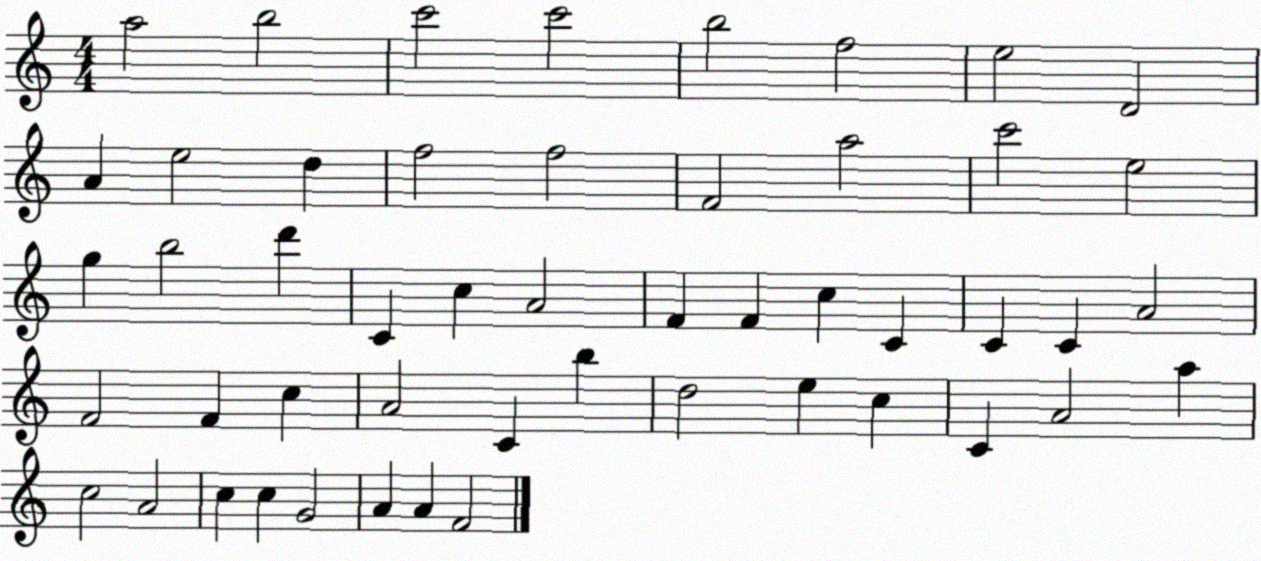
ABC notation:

X:1
T:
M:4/4
L:1/8
K:C
a4 b4 | c'4 c'4 | b4 f4 | e4 D4 |
A2 e4 d2 | f4 f4 | F4 a4 | c'4 e4 |
g2 b4 d'2 | C2 c2 A4 | F2 F2 c2 C2 | C2 C2 A4 |
F4 F2 c2 | A4 C2 b2 | d4 e2 c2 | C2 A4 a2 |
c4 A4 | c2 c2 G4 | A2 A2 F4 |]